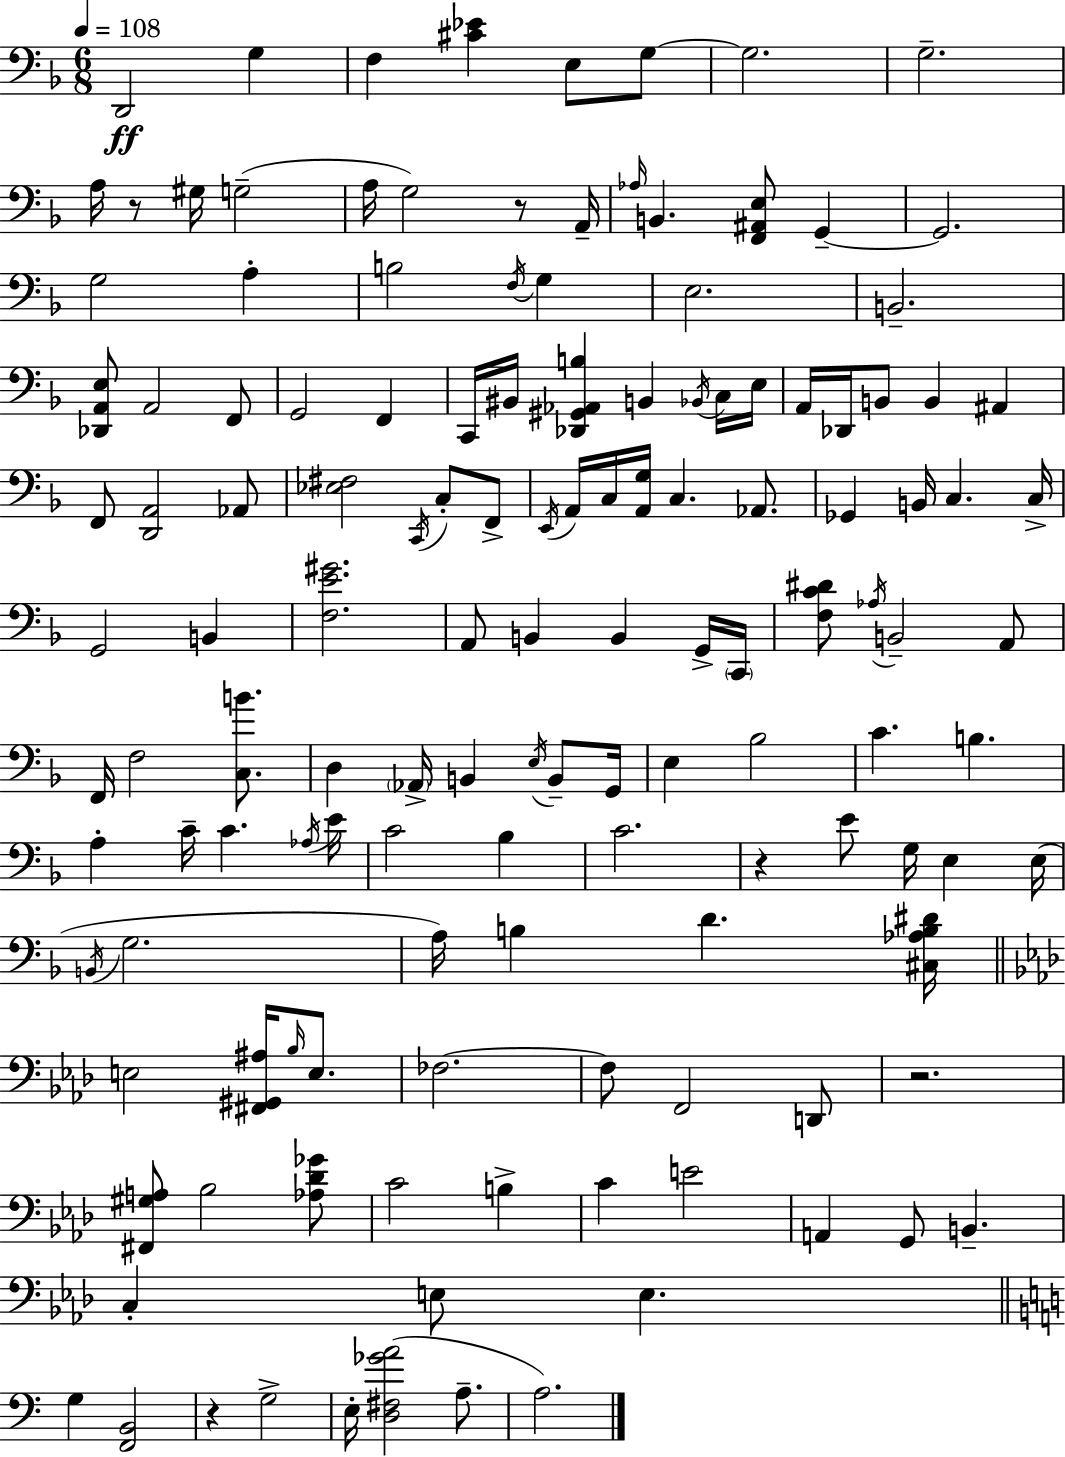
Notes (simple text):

D2/h G3/q F3/q [C#4,Eb4]/q E3/e G3/e G3/h. G3/h. A3/s R/e G#3/s G3/h A3/s G3/h R/e A2/s {Ab3/s} B2/q. [F2,A#2,E3]/e G2/q G2/h. G3/h A3/q B3/h {F3/s} G3/q E3/h. B2/h. [Db2,A2,E3]/e A2/h F2/e G2/h F2/q C2/s B#2/s [Db2,G#2,Ab2,B3]/q B2/q {Bb2/s} C3/s E3/s A2/s Db2/s B2/e B2/q A#2/q F2/e [D2,A2]/h Ab2/e [Eb3,F#3]/h {C2/s} C3/e F2/e {E2/s} A2/s C3/s [A2,G3]/s C3/q. Ab2/e. Gb2/q B2/s C3/q. C3/s G2/h B2/q [F3,E4,G#4]/h. A2/e B2/q B2/q G2/s C2/s [F3,C4,D#4]/e {Ab3/s} B2/h A2/e F2/s F3/h [C3,B4]/e. D3/q Ab2/s B2/q {E3/s} B2/e G2/s E3/q Bb3/h C4/q. B3/q. A3/q C4/s C4/q. {Ab3/s} E4/s C4/h Bb3/q C4/h. R/q E4/e G3/s E3/q E3/s {B2/s} G3/h. A3/s B3/q D4/q. [C#3,Ab3,B3,D#4]/s E3/h [F#2,G#2,A#3]/s {Bb3/s} E3/e. Fb3/h. Fb3/e F2/h D2/e R/h. [F#2,G#3,A3]/e Bb3/h [Ab3,Db4,Gb4]/e C4/h B3/q C4/q E4/h A2/q G2/e B2/q. C3/q E3/e E3/q. G3/q [F2,B2]/h R/q G3/h E3/s [D3,F#3,Gb4,A4]/h A3/e. A3/h.